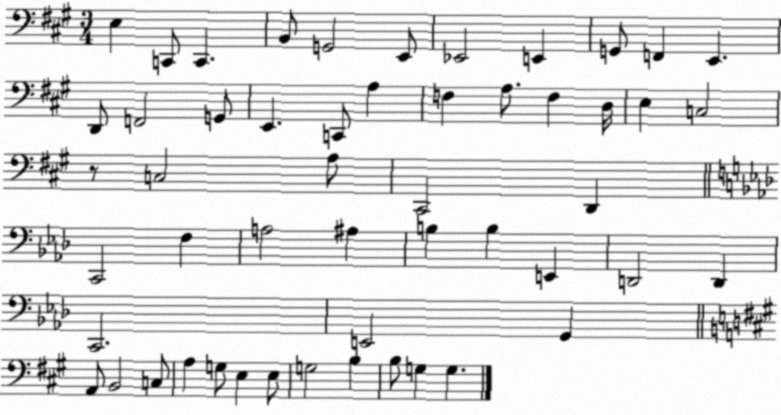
X:1
T:
M:3/4
L:1/8
K:A clef=bass
E,2 =C,, =C,,3 | B,, =G,,4 E,, | _E,,4 =E,,2 | =G,, =F,,2 E,,3 |
D,, =F,,4 =G,, | E,,3 =C,, A,2 | =F,2 A,3/2 =F,2 D,/2 | E,2 =C,4 |
z =C,4 A, | C,,4 D,,2 ||
K:Fm clef=bass
C,,4 F,2 | =A,4 ^A,2 | =B,2 =B,2 =E,,2 | =D,,4 =D,,2 |
C,,6 | =E,,4 G,,2 ||
K:A clef=bass
A,, B,,4 =C, | A,2 =G, E,2 E, | =G,4 B,2 | B, =G,2 =G,3 |]